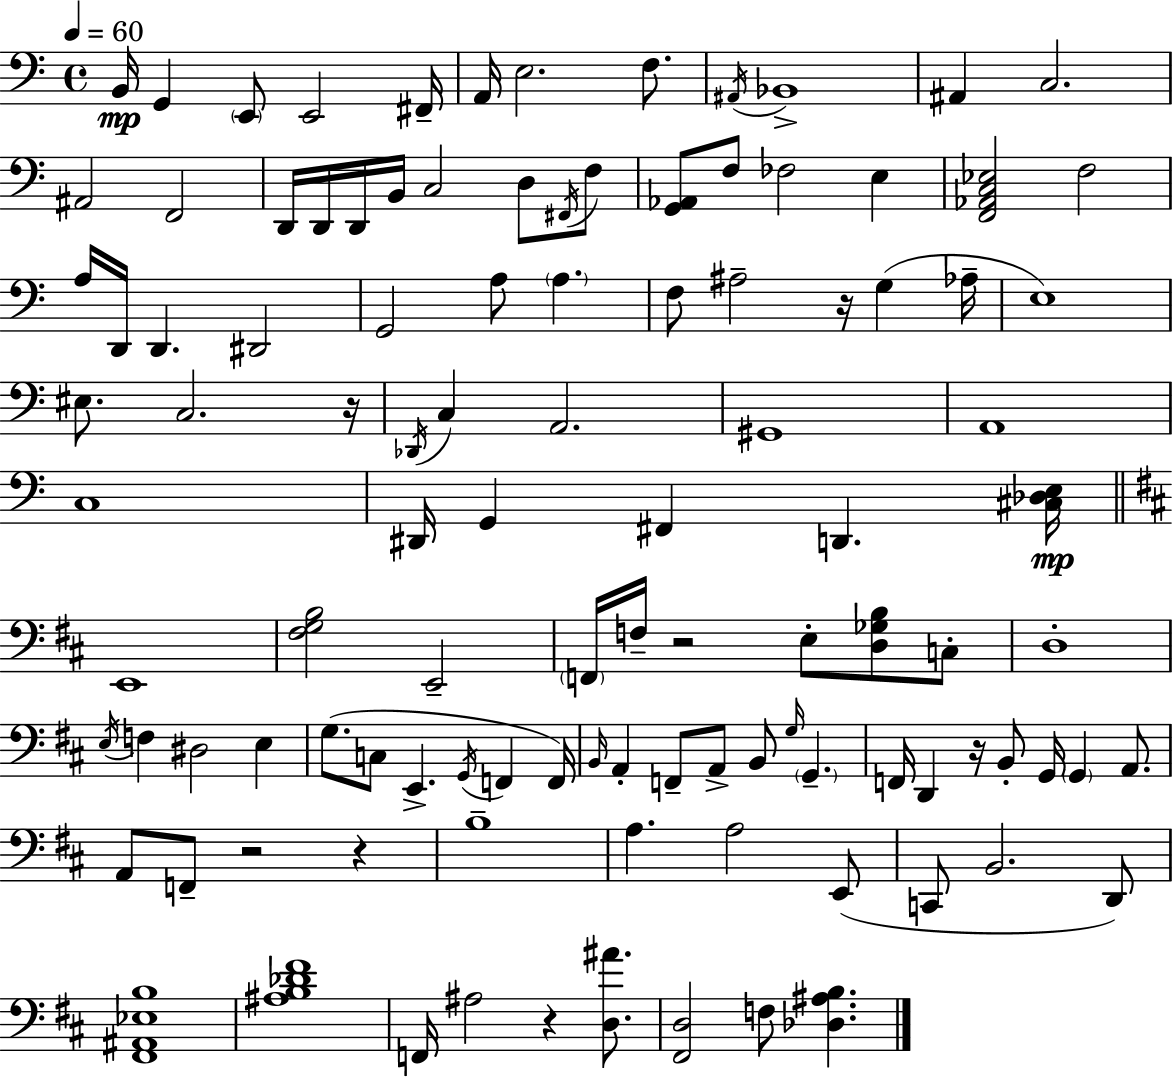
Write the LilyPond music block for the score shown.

{
  \clef bass
  \time 4/4
  \defaultTimeSignature
  \key c \major
  \tempo 4 = 60
  b,16\mp g,4 \parenthesize e,8 e,2 fis,16-- | a,16 e2. f8. | \acciaccatura { ais,16 } bes,1-> | ais,4 c2. | \break ais,2 f,2 | d,16 d,16 d,16 b,16 c2 d8 \acciaccatura { fis,16 } f8 | <g, aes,>8 f8 fes2 e4 | <f, aes, c ees>2 f2 | \break a16 d,16 d,4. dis,2 | g,2 a8 \parenthesize a4. | f8 ais2-- r16 g4( aes16-- | e1) | \break eis8. c2. r16 | \acciaccatura { des,16 } c4 a,2. | gis,1 | a,1 | \break c1 | dis,16 g,4 fis,4 d,4. <cis des e>16\mp | \bar "||" \break \key d \major e,1 | <fis g b>2 e,2-- | \parenthesize f,16 f16-- r2 e8-. <d ges b>8 c8-. | d1-. | \break \acciaccatura { e16 } f4 dis2 e4 | g8.( c8 e,4.-> \acciaccatura { g,16 } f,4 f,16) | \grace { b,16 } a,4-. f,8-- a,8-> b,8 \grace { g16 } \parenthesize g,4.-- | f,16 d,4 r16 b,8-. g,16 \parenthesize g,4 a,8. | \break a,8 f,8-- r2 r4 | b1-- | a4. a2 e,8( | c,8 b,2. d,8) | \break <fis, ais, ees b>1 | <ais b des' fis'>1 | f,16 ais2 r4 <d ais'>8. | <fis, d>2 f8 <des ais b>4. | \break \bar "|."
}